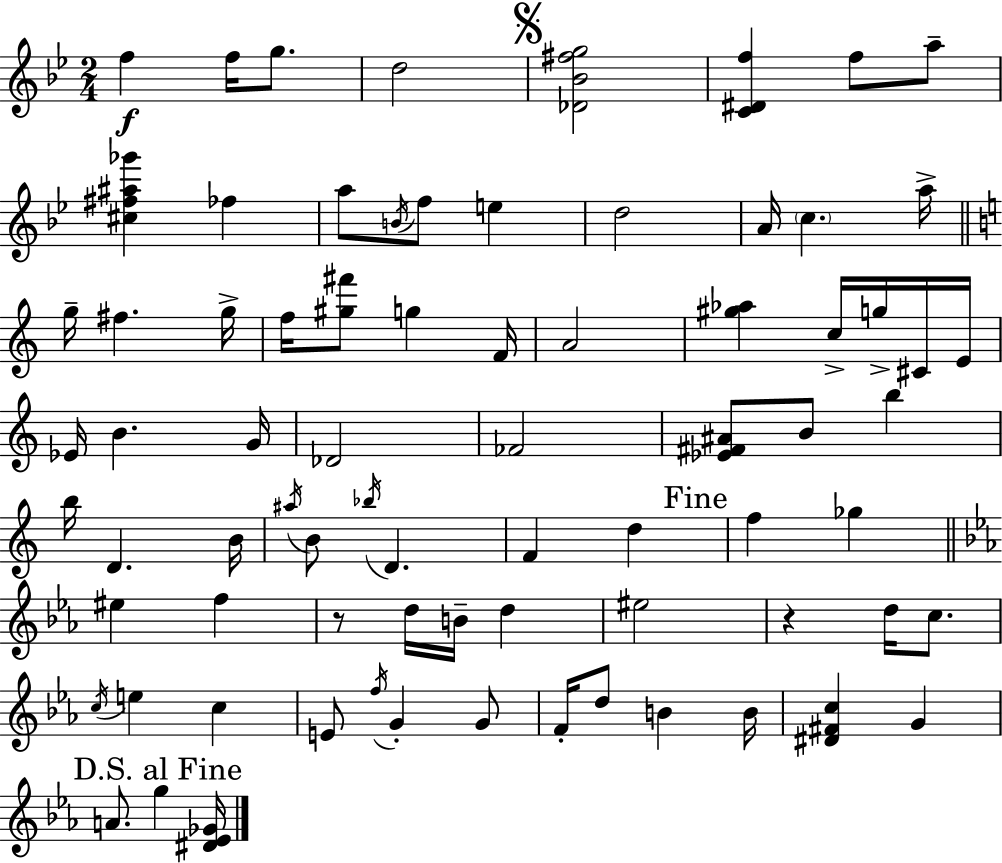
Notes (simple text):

F5/q F5/s G5/e. D5/h [Db4,Bb4,F#5,G5]/h [C4,D#4,F5]/q F5/e A5/e [C#5,F#5,A#5,Gb6]/q Fb5/q A5/e {B4/s} F5/e E5/q D5/h A4/s C5/q. A5/s G5/s F#5/q. G5/s F5/s [G#5,F#6]/e G5/q F4/s A4/h [G#5,Ab5]/q C5/s G5/s C#4/s E4/s Eb4/s B4/q. G4/s Db4/h Fb4/h [Eb4,F#4,A#4]/e B4/e B5/q B5/s D4/q. B4/s {A#5/s} B4/e {Bb5/s} D4/q. F4/q D5/q F5/q Gb5/q E#5/q F5/q R/e D5/s B4/s D5/q E#5/h R/q D5/s C5/e. {C5/s} E5/q C5/q E4/e {F5/s} G4/q G4/e F4/s D5/e B4/q B4/s [D#4,F#4,C5]/q G4/q A4/e. G5/q [D#4,Eb4,Gb4]/s